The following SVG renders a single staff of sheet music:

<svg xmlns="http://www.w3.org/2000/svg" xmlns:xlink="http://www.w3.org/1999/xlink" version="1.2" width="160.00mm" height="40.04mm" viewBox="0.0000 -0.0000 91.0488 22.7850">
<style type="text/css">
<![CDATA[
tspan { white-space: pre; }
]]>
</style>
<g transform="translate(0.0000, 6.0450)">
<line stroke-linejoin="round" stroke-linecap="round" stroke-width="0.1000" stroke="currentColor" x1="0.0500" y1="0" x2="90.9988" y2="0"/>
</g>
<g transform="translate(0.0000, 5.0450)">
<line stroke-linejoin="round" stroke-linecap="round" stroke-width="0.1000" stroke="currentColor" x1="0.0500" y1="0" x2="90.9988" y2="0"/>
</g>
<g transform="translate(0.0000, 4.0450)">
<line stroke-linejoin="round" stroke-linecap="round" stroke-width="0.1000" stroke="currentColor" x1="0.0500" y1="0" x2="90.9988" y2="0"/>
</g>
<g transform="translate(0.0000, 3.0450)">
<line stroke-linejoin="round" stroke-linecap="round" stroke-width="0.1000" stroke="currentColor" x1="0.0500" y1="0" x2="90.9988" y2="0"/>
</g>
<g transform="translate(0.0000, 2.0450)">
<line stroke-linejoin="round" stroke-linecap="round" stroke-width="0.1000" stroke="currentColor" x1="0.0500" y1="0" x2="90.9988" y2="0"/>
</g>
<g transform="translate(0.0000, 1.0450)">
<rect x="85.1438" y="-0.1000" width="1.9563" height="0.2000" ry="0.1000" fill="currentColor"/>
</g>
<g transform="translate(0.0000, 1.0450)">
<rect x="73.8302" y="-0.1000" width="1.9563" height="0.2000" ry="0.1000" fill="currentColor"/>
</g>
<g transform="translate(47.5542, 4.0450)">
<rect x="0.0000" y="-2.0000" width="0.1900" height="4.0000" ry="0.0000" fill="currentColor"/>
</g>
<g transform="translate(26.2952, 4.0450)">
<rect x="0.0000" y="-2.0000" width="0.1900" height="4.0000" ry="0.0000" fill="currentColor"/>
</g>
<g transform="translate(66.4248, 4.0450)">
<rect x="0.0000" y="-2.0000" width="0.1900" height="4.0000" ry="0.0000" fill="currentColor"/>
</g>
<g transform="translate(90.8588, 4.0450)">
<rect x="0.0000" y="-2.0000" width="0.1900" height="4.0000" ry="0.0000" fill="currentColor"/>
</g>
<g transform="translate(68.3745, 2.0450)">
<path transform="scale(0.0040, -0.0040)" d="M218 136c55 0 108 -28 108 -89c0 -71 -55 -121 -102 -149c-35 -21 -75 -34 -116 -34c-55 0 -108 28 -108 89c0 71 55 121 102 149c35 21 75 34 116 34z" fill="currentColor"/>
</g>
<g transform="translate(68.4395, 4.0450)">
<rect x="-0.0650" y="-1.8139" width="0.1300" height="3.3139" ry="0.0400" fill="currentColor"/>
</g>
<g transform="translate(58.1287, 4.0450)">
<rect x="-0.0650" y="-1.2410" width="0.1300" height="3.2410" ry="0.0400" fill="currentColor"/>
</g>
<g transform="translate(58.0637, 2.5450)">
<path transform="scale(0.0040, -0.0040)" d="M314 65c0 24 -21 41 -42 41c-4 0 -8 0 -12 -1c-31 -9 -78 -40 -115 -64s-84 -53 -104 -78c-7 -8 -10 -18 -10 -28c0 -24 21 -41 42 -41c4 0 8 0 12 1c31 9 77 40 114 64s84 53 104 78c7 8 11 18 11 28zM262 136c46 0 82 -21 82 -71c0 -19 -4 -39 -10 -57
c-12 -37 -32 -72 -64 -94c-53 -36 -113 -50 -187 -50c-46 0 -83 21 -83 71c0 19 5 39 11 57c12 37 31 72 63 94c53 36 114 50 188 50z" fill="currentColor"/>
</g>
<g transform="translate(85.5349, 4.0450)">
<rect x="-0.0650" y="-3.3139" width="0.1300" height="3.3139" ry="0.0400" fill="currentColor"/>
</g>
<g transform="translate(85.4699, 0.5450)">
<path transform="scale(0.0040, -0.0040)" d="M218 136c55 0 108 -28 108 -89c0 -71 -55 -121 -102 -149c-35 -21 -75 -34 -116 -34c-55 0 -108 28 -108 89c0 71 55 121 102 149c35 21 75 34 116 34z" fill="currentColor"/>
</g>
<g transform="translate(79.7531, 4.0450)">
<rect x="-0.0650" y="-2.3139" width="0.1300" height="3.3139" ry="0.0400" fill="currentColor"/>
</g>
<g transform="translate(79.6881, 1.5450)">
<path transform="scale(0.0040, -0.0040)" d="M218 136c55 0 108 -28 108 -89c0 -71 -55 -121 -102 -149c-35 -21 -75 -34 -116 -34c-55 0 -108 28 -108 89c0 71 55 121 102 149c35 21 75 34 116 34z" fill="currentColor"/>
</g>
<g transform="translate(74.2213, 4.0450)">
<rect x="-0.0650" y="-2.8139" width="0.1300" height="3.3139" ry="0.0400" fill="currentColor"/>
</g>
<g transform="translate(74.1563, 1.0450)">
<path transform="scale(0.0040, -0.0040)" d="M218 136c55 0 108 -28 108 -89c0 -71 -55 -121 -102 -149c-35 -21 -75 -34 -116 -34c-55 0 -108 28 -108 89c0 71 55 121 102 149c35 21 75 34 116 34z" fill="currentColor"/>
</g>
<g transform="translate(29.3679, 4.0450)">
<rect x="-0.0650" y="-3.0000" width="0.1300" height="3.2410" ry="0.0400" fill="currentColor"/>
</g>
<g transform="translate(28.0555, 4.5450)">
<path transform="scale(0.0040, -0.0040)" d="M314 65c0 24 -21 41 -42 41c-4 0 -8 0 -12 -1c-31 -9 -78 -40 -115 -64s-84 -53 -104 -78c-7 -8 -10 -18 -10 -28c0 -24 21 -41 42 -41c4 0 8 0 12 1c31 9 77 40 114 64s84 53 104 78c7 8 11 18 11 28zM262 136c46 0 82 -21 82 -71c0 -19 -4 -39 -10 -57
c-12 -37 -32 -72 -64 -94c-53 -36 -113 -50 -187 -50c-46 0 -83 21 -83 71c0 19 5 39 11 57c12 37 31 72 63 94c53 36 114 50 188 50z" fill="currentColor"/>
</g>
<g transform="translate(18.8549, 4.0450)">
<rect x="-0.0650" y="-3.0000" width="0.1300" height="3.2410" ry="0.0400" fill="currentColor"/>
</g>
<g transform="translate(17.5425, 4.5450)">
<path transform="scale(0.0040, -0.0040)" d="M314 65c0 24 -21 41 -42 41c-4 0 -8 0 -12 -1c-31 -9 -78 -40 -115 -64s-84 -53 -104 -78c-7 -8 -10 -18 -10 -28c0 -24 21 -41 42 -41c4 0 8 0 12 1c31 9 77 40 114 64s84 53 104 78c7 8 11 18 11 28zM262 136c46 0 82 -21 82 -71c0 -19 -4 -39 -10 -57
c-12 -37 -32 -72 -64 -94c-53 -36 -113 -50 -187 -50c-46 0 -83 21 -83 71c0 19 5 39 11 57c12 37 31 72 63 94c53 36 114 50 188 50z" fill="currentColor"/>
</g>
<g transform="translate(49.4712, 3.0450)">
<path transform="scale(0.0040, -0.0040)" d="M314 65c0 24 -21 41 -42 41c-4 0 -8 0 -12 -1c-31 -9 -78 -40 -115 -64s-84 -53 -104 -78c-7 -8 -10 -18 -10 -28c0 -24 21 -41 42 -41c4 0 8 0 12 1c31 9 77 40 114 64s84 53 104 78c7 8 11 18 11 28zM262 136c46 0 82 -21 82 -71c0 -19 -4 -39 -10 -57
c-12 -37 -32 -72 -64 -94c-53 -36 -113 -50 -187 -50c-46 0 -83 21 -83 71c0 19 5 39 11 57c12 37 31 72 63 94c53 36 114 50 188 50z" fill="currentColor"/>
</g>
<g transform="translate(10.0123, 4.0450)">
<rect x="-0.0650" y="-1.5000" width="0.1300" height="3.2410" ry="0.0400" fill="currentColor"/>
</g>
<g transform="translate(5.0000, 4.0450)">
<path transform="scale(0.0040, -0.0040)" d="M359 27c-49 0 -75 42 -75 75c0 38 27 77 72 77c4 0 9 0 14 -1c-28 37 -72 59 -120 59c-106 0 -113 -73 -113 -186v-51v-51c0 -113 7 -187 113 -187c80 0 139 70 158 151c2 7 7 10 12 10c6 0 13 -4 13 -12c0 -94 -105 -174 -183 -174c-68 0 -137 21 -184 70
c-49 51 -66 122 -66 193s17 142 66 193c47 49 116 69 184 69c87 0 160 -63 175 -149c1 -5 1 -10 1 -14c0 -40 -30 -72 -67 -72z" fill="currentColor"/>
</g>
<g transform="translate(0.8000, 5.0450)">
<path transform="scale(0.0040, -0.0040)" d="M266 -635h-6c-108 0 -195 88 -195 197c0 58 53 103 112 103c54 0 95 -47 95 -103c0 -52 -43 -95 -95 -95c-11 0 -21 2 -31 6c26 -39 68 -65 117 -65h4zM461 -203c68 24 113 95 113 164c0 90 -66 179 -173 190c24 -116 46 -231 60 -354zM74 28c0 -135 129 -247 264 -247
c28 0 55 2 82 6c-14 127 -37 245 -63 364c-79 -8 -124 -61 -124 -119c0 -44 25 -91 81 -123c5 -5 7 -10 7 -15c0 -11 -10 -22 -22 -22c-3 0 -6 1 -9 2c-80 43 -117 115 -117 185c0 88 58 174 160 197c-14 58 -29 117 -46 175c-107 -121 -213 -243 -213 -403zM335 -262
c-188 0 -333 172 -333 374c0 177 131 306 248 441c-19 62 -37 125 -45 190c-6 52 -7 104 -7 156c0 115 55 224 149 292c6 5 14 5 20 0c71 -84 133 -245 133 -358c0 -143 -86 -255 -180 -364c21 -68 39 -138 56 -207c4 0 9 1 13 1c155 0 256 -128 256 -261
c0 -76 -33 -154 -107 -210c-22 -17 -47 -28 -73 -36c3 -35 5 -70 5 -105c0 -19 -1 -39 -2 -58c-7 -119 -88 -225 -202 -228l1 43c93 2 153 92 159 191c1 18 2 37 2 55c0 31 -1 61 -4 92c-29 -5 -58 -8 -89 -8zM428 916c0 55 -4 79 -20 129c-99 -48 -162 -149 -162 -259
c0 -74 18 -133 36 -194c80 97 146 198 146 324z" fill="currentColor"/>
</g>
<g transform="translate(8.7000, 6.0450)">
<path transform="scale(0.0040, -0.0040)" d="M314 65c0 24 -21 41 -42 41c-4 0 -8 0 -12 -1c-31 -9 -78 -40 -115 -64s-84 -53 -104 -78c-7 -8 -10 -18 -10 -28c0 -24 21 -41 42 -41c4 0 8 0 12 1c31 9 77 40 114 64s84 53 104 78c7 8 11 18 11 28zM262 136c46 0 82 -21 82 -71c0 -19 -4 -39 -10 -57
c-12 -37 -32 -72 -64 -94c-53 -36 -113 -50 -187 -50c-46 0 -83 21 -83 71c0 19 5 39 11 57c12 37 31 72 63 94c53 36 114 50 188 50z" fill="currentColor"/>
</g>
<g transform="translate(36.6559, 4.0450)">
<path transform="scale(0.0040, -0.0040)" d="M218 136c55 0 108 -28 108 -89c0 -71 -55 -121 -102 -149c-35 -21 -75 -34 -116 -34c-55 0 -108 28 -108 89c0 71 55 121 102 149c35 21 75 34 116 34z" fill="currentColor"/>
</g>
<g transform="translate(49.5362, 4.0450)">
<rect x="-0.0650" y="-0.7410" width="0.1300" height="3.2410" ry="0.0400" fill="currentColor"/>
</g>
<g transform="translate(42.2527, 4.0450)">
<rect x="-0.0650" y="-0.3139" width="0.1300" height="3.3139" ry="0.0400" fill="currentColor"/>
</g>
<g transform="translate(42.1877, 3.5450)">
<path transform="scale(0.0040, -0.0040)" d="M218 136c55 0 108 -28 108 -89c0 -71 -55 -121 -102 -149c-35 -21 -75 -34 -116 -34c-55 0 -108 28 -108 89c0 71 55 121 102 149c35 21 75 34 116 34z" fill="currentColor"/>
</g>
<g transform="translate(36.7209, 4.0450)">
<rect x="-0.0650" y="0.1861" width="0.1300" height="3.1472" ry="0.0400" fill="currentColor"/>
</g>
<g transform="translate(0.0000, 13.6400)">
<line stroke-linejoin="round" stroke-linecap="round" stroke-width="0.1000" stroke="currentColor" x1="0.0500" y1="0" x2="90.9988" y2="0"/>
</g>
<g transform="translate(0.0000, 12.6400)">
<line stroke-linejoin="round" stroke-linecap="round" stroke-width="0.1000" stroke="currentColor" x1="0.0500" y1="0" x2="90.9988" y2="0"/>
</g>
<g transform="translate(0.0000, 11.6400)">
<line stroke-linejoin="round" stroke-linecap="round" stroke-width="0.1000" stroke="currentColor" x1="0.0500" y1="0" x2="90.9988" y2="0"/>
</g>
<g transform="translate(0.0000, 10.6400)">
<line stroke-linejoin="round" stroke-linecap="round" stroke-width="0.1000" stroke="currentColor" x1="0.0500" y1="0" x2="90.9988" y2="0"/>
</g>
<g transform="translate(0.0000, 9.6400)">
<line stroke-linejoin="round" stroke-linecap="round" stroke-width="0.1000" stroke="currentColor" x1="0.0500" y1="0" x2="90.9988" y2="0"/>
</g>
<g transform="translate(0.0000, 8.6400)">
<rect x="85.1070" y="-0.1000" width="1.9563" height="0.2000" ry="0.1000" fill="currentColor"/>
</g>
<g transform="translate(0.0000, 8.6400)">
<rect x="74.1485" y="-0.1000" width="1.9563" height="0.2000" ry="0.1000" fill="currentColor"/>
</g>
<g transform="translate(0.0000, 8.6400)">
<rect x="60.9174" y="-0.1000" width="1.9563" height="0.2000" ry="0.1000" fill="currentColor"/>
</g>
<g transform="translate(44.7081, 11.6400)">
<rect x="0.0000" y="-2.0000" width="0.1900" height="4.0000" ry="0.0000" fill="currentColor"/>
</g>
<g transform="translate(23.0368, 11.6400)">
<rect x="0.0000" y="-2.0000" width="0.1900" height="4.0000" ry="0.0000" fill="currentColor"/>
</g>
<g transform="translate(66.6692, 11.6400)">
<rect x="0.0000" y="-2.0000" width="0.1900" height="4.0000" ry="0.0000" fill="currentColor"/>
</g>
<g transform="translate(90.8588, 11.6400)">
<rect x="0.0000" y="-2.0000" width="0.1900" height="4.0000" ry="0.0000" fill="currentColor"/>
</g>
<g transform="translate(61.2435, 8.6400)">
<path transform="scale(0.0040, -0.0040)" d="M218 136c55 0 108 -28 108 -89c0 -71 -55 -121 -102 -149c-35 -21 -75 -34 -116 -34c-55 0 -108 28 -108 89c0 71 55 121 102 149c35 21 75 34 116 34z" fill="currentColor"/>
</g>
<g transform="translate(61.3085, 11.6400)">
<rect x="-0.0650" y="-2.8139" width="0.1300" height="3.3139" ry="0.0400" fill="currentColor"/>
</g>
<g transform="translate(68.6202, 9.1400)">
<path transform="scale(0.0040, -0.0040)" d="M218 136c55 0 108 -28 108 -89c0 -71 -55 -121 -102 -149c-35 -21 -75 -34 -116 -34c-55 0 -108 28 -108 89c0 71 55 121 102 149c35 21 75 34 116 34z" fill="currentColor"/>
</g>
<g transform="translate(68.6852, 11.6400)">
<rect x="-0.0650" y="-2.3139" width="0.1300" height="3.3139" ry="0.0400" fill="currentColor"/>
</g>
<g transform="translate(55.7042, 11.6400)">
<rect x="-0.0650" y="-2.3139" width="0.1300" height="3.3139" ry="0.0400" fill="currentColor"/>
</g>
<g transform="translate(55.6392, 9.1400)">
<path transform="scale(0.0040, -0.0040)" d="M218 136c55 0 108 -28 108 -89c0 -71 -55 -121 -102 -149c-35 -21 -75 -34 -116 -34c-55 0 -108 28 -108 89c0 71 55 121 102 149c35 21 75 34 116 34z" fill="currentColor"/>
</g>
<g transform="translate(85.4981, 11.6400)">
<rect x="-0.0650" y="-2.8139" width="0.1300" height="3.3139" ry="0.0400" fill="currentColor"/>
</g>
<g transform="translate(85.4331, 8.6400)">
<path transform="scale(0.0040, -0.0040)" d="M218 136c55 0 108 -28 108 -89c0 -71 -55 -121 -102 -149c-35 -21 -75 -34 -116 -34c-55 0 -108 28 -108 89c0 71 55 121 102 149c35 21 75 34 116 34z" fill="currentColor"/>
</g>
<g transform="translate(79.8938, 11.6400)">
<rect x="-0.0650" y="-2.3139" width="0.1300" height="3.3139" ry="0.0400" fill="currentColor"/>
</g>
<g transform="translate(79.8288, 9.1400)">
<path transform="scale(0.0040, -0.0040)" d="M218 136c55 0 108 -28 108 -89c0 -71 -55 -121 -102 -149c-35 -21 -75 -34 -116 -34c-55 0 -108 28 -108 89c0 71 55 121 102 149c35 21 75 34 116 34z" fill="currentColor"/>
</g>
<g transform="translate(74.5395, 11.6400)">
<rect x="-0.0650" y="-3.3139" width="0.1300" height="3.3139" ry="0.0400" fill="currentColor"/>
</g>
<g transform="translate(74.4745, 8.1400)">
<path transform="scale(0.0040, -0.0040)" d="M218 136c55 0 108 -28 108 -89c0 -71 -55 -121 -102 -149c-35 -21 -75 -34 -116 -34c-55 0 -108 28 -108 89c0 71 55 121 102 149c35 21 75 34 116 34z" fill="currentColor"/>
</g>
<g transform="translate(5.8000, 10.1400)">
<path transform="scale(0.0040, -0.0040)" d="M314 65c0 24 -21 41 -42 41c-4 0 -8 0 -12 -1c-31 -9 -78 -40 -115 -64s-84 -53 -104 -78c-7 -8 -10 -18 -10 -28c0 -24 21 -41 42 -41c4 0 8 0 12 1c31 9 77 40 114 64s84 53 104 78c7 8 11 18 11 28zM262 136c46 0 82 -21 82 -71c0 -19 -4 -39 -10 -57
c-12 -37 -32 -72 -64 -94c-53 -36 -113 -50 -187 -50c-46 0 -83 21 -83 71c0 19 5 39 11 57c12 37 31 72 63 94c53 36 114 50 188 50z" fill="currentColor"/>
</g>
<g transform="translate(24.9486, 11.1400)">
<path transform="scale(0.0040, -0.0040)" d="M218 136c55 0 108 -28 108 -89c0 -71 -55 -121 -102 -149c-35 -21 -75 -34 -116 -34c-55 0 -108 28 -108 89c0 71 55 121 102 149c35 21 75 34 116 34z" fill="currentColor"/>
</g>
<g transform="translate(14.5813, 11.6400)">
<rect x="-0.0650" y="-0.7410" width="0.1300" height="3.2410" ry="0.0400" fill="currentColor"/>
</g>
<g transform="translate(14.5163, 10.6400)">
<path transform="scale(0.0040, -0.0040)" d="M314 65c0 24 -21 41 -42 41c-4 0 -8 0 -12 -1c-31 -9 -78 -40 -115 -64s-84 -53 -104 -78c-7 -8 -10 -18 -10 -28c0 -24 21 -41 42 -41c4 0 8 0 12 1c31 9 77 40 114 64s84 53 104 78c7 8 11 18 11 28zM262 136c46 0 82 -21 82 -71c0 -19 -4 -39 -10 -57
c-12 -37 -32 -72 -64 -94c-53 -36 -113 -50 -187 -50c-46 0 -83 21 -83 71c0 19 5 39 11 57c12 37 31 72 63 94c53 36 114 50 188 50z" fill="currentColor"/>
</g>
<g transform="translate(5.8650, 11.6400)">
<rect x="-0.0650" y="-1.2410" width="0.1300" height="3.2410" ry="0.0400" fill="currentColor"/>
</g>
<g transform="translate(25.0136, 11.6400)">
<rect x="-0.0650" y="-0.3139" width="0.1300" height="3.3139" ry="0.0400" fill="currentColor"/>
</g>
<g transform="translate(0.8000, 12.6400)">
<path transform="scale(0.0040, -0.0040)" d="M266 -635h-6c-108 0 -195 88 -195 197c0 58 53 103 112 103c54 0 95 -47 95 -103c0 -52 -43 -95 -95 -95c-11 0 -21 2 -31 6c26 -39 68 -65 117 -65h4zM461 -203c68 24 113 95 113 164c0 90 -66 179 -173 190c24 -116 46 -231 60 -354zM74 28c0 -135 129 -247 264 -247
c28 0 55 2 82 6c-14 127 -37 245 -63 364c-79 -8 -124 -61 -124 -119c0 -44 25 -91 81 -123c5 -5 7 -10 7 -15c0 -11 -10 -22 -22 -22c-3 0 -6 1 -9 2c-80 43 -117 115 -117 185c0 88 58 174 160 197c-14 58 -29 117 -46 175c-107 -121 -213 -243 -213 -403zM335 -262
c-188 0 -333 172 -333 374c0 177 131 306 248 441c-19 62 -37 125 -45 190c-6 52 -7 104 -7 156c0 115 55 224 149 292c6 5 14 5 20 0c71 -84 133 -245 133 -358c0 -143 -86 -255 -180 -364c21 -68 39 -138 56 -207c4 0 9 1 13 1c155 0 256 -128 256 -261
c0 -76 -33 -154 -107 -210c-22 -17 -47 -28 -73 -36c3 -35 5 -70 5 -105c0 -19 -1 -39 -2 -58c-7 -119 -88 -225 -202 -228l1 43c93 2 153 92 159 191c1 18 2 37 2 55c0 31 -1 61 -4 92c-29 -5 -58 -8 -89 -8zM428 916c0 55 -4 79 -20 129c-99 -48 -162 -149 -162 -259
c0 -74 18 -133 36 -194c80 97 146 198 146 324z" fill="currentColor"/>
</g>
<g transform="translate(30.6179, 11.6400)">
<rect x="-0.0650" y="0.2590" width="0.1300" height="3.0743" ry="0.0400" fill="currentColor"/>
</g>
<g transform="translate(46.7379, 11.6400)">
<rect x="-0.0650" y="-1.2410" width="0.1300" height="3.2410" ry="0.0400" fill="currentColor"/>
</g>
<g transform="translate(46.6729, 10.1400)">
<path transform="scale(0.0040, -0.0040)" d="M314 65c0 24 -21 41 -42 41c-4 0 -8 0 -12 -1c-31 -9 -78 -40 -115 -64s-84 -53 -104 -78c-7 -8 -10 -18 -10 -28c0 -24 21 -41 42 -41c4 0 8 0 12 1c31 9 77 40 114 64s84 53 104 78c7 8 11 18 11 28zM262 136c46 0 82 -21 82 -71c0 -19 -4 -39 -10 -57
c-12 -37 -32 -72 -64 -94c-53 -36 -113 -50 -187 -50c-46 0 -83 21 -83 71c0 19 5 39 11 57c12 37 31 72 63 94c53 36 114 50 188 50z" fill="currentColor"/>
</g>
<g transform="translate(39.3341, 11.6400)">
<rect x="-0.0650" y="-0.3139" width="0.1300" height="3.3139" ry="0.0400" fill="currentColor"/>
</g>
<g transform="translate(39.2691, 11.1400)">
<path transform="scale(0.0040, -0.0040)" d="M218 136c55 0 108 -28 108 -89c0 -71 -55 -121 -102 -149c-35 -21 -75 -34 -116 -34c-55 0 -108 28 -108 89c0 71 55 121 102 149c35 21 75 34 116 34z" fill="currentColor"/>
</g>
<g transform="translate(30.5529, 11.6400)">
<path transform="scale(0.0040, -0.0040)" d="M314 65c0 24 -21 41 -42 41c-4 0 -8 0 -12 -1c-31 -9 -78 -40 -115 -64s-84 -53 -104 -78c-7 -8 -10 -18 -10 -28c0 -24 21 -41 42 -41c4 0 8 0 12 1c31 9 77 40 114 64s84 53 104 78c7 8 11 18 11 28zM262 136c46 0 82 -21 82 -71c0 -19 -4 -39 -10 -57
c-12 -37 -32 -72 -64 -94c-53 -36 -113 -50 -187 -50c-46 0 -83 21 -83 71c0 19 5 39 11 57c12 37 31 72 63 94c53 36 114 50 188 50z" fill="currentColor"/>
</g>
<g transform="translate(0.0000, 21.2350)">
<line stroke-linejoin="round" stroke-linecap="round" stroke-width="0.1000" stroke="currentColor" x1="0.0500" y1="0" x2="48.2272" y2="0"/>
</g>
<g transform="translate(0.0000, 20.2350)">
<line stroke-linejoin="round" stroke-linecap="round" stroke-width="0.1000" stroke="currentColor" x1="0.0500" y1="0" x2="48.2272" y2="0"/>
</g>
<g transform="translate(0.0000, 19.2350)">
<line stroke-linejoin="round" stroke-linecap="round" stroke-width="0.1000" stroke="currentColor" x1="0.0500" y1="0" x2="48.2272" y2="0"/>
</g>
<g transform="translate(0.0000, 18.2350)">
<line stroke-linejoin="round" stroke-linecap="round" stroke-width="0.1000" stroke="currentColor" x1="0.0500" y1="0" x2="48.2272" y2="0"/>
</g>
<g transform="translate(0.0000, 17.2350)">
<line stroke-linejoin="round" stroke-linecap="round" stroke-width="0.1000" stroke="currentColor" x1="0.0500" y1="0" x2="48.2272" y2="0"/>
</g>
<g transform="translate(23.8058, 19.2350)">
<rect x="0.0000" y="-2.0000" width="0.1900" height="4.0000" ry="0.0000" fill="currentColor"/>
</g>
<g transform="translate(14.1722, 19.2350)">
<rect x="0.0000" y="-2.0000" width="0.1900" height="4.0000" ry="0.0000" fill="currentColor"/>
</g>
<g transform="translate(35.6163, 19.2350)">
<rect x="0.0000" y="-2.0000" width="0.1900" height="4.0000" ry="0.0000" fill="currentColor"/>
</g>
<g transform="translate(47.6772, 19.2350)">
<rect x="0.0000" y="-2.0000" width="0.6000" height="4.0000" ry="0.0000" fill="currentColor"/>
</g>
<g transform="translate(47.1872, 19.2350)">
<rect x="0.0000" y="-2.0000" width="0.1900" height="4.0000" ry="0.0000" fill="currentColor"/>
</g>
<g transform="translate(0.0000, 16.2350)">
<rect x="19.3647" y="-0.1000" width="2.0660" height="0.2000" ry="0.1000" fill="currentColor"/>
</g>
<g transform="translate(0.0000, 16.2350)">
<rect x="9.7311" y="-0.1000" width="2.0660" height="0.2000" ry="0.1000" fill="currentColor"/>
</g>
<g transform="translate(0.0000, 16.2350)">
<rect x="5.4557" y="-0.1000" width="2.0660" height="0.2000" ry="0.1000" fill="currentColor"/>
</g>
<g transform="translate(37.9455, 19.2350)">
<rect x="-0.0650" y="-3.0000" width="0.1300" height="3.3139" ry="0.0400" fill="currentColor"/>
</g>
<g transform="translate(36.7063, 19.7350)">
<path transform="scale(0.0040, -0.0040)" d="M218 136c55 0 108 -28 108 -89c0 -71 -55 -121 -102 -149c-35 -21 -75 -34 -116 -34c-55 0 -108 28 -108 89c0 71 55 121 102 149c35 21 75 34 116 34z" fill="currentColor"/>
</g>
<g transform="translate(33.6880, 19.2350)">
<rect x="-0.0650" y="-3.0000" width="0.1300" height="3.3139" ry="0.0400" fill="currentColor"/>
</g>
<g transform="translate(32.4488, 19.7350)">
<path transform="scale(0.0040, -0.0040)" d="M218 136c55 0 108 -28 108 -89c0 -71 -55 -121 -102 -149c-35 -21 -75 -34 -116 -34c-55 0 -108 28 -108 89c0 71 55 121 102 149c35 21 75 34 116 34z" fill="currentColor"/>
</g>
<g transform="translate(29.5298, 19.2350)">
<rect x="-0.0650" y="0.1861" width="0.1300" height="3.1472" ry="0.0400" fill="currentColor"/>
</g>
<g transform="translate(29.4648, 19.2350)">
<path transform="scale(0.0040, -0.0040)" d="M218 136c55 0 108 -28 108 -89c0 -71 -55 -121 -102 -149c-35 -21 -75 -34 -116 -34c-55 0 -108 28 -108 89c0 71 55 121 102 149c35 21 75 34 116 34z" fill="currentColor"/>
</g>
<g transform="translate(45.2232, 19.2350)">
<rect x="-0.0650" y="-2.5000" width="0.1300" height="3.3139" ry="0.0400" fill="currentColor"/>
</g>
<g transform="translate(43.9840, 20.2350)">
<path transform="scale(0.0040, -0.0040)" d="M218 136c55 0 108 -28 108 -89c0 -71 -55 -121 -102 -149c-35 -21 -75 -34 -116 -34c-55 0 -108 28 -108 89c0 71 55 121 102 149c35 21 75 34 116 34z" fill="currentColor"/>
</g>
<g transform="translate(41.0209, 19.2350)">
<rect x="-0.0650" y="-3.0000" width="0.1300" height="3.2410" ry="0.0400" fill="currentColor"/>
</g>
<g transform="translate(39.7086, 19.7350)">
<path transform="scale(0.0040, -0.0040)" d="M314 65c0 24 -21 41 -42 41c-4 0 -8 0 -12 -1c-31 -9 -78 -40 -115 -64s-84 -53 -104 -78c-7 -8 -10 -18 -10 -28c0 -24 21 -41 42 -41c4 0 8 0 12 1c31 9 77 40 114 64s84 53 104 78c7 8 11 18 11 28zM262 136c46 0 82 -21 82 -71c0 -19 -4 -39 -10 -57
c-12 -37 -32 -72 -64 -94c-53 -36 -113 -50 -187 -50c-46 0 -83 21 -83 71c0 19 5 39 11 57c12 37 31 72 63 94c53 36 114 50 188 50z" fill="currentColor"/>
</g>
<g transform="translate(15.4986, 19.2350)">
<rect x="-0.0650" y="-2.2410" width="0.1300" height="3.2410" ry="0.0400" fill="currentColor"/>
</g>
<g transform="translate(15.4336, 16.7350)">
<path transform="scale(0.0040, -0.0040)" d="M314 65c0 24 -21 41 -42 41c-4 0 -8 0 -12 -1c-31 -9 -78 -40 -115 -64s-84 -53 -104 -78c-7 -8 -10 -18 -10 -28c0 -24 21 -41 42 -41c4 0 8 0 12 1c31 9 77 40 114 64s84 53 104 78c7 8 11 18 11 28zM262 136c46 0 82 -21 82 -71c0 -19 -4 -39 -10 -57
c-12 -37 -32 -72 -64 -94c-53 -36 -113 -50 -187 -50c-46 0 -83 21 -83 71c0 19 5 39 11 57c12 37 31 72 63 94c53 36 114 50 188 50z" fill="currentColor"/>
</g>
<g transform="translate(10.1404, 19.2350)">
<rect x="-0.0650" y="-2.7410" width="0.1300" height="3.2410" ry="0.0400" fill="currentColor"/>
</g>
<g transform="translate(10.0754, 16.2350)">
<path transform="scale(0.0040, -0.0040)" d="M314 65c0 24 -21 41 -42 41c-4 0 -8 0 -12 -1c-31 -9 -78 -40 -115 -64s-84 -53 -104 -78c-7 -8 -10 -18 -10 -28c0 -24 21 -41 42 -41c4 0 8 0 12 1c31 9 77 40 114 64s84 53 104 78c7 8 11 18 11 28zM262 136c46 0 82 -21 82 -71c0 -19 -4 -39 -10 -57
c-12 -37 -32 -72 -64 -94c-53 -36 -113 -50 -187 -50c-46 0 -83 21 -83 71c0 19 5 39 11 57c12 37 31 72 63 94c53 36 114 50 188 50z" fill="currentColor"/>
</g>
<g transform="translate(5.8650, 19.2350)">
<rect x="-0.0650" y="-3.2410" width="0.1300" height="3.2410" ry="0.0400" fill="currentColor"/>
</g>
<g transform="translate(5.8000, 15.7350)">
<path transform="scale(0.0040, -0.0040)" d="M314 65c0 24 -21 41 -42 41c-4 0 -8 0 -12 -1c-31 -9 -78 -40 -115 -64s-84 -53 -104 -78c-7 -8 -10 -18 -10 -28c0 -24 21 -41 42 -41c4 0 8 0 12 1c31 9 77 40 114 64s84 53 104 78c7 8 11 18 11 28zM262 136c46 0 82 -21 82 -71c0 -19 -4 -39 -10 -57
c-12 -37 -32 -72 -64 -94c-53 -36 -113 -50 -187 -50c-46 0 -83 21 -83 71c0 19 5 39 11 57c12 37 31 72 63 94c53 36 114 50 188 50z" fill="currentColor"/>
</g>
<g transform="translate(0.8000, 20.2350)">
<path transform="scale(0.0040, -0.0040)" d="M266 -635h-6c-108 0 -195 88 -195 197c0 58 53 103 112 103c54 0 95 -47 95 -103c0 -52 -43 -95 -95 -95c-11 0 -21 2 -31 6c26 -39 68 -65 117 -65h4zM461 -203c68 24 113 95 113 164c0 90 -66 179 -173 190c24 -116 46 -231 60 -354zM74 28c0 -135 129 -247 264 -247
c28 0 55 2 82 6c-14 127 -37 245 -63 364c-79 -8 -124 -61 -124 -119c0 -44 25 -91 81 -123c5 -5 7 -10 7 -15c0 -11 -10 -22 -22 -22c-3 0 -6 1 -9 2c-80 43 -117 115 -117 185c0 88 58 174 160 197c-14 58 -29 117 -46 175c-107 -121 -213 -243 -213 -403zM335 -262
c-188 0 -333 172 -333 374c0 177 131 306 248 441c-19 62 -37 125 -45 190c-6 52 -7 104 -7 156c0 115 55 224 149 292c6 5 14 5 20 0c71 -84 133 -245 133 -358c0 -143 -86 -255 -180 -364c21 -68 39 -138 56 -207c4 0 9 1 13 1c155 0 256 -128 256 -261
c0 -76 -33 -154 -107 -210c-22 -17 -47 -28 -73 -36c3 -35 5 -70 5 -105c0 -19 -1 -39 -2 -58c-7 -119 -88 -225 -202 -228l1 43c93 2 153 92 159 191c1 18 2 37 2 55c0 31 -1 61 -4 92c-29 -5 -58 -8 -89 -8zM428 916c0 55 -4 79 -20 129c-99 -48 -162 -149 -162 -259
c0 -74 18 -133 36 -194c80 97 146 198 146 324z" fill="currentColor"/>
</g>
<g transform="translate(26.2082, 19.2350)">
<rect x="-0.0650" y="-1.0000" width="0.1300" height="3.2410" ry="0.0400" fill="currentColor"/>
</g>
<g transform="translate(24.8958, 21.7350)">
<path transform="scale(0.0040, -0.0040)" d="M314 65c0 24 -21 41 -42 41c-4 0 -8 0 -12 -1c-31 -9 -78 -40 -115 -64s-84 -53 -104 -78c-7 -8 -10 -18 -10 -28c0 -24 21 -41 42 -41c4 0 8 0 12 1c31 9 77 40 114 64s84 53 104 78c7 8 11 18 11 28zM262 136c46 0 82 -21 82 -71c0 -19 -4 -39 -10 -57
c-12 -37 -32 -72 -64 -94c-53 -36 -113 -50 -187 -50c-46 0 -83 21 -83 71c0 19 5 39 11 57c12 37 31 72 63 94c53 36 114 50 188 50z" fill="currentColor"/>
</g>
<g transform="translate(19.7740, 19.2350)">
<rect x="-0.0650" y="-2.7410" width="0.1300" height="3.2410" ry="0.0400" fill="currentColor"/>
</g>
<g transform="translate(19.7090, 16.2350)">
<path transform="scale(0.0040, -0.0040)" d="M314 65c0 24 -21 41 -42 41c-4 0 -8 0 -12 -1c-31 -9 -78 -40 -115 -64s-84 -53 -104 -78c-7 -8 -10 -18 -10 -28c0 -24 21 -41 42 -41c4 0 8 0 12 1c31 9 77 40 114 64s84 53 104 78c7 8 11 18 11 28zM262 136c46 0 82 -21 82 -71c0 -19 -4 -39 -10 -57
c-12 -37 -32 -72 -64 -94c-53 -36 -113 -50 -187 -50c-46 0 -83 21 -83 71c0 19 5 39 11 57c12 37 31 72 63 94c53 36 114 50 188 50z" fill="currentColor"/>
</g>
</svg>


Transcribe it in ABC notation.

X:1
T:
M:C
L:1/8
K:C
E4 A4 | A4 B2 c2 | d4 e4 | f2 a2 g2 b2 |
e4 d4 | c2 B4 c2 | e4 g2 a2 | g2 b2 g2 a2 |
b4 a4 | g4 a4 | D4 B2 A2 | A2 A4 G2 |]